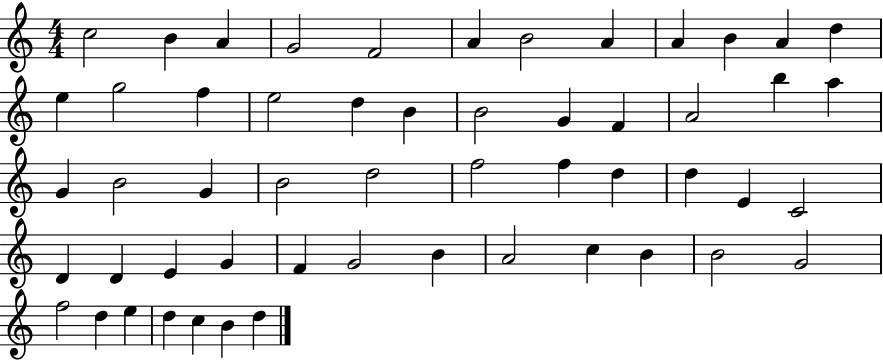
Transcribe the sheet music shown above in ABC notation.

X:1
T:
M:4/4
L:1/8
K:C
c4 B2 A2 | G4 F4 | A2 B4 A2 | A2 B2 A2 d2 |
e2 g4 f2 | e4 d2 B2 | B4 G2 F2 | A4 b2 a2 |
G2 B4 G2 | B4 d4 | f4 f2 d2 | d2 E2 C4 |
D2 D2 E2 G2 | F2 G4 B2 | A4 c2 B2 | B4 G4 |
f4 d2 e2 | d2 c2 B2 d2 |]